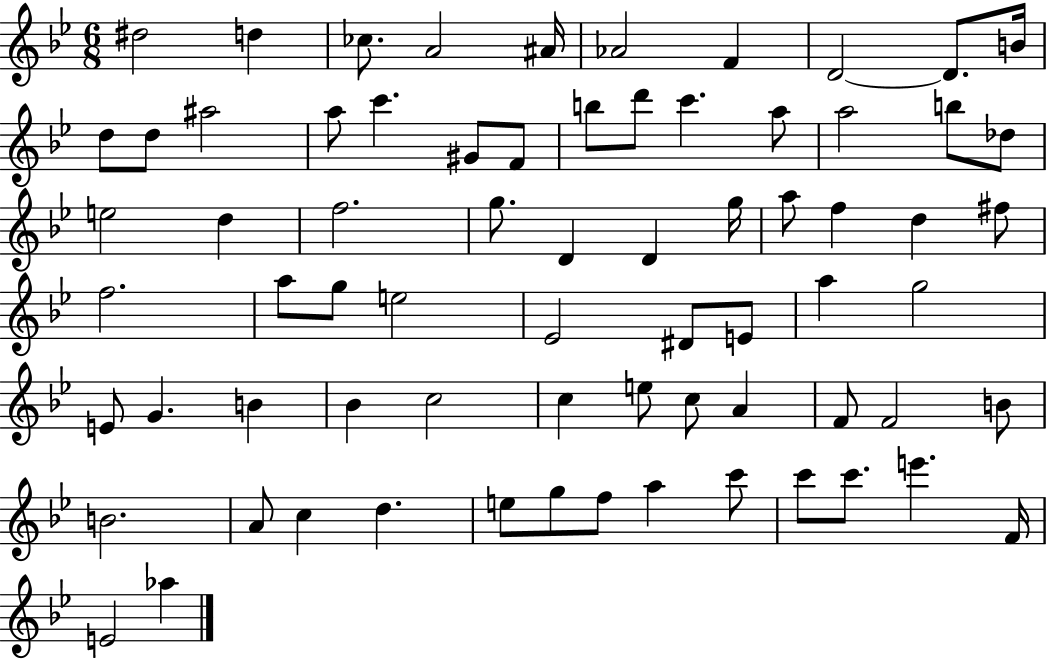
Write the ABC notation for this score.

X:1
T:
M:6/8
L:1/8
K:Bb
^d4 =d2 | _c3/2 A4 ^A/2 | _A4 F2 | D4- D3/2 =B/2 |
d d ^a4 | a c'3 ^G F | =b d' c'3 a | a4 =b _d |
=e4 d2 | f6 | g3/2 D2 D2 g/2 | a f2 d2 ^f |
f6 | a g =e4 | E4 ^D =E | a2 g4 |
=E G3 =B2 | B2 c4 | c2 =e c A2 | F F4 =B |
=B6 | A c2 d3 | =e g f a2 c' | c' c'3/2 =e'3 F/2 |
=E4 _a2 |]